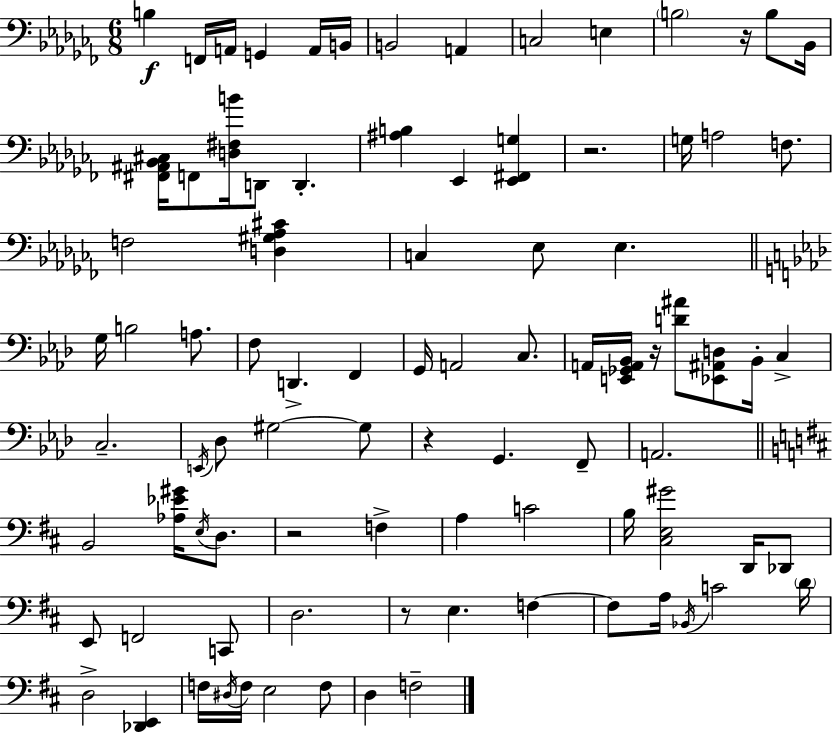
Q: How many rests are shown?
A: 6